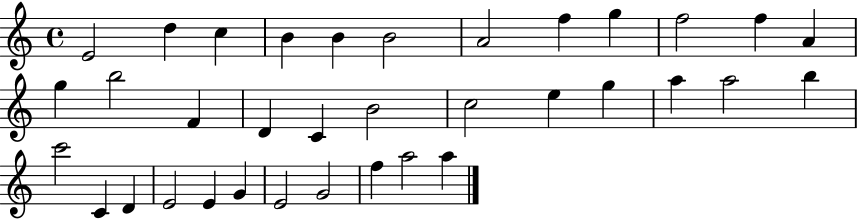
{
  \clef treble
  \time 4/4
  \defaultTimeSignature
  \key c \major
  e'2 d''4 c''4 | b'4 b'4 b'2 | a'2 f''4 g''4 | f''2 f''4 a'4 | \break g''4 b''2 f'4 | d'4 c'4 b'2 | c''2 e''4 g''4 | a''4 a''2 b''4 | \break c'''2 c'4 d'4 | e'2 e'4 g'4 | e'2 g'2 | f''4 a''2 a''4 | \break \bar "|."
}